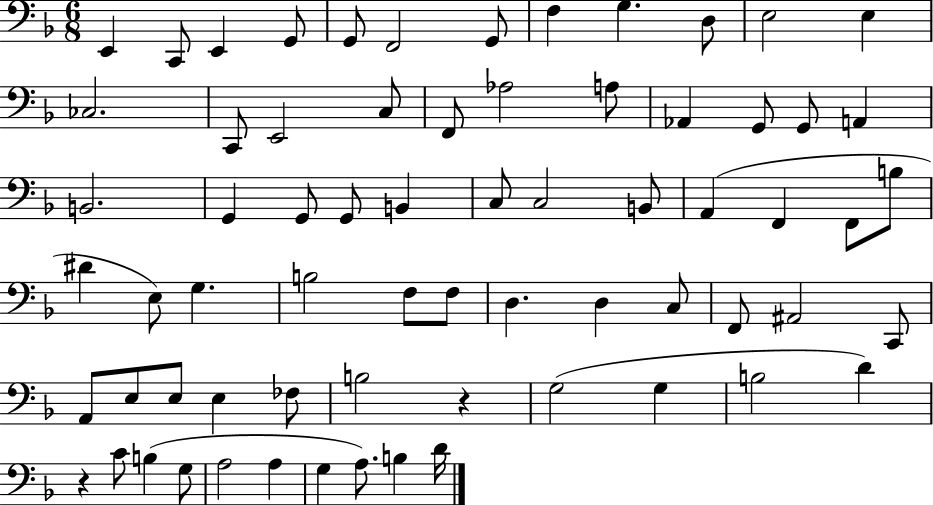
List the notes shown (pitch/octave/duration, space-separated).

E2/q C2/e E2/q G2/e G2/e F2/h G2/e F3/q G3/q. D3/e E3/h E3/q Cb3/h. C2/e E2/h C3/e F2/e Ab3/h A3/e Ab2/q G2/e G2/e A2/q B2/h. G2/q G2/e G2/e B2/q C3/e C3/h B2/e A2/q F2/q F2/e B3/e D#4/q E3/e G3/q. B3/h F3/e F3/e D3/q. D3/q C3/e F2/e A#2/h C2/e A2/e E3/e E3/e E3/q Fb3/e B3/h R/q G3/h G3/q B3/h D4/q R/q C4/e B3/q G3/e A3/h A3/q G3/q A3/e. B3/q D4/s